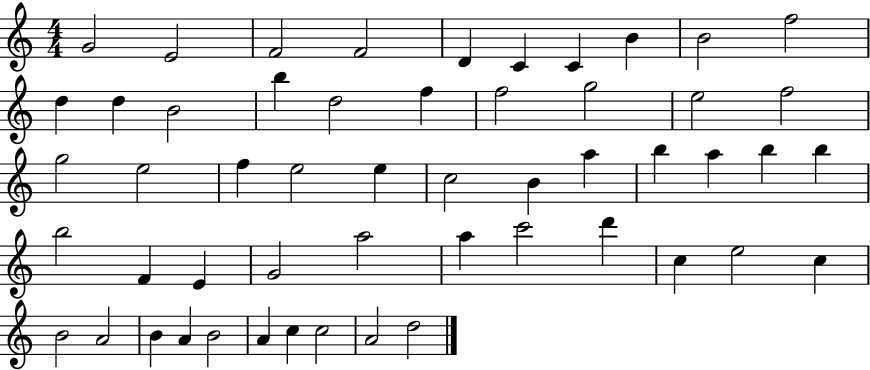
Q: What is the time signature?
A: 4/4